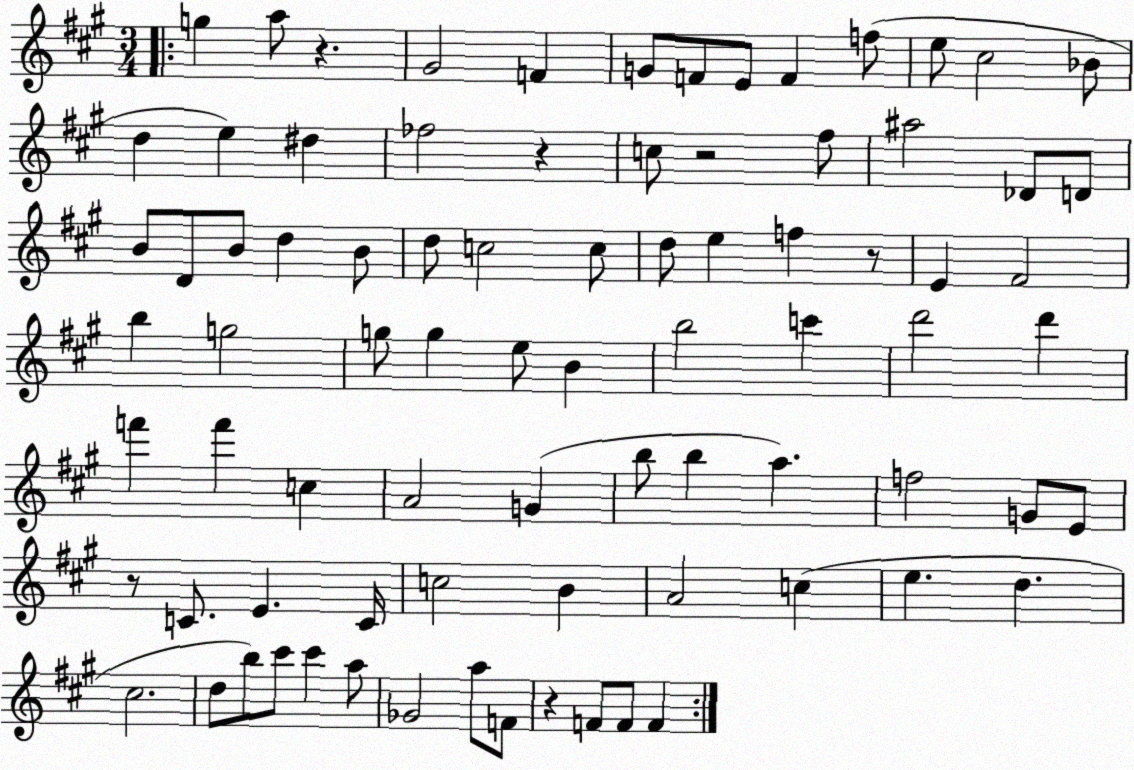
X:1
T:
M:3/4
L:1/8
K:A
|: =g2 a z3 | G4 =F2 | =G =F E =F2 (=f | e c4 _B |
d2 e2) ^d2 | _f4 z2 | =c z4 f | ^a4 _D =D |
B D B d2 B | d =c4 =c | d e2 =f2 z | E2 F4 |
b2 =g4 | =g =g2 e B2 | b4 =c'2 | d'4 d'2 |
=f'2 =f'2 =c2 | A4 (=G2 | b b2 a3) | =f4 =G E |
z =C3/2 E3 =C/2 | =c4 B2 | A4 (=c2 | e3 d3 |
c6 | d b) c' c'2 a | _G4 a =F | z2 =F =F =F2 :|